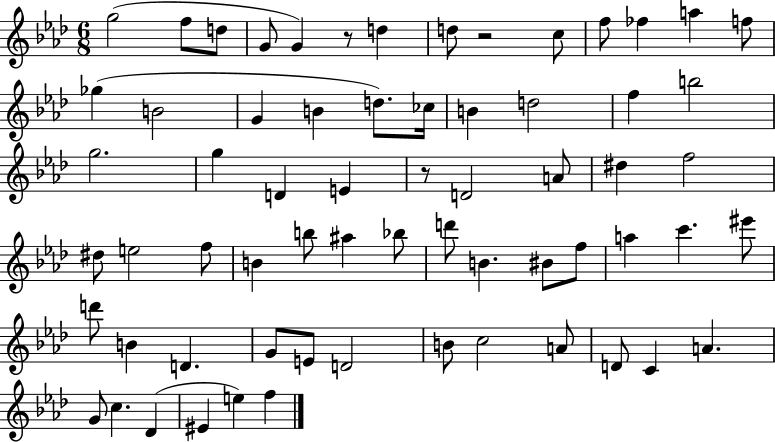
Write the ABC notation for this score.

X:1
T:
M:6/8
L:1/8
K:Ab
(g4 f =d | G G2) z =d2 | =d z4 c | f _f2 =a2 =f |
(_g2 =B4 | G2 =B2 =d3/2) _c/2 | =B2 =d4 | f2 =b4 |
g6 | g2 =D2 =E2 | z =D4 =A | ^d2 f4 |
^d =e4 f | =B2 =b ^a2 _b | =d' =B3 ^B f | =a2 c'3 ^e' |
=d' =B2 =D3 | G =E =D4 | =B c4 =A | =D C2 =A3 |
G c3 (D2 | ^E2 =e2) f2 |]